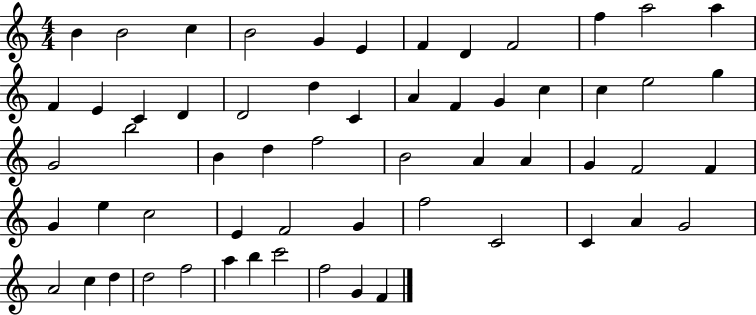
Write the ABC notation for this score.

X:1
T:
M:4/4
L:1/8
K:C
B2 B4 c2 | B4 G2 E2 | F2 D2 F4 | f2 a4 a2 |
F2 E2 C2 D2 | D4 d2 C2 | A2 F2 G2 c2 | c2 e4 g2 |
G4 b4 | B2 d2 f4 | B4 A2 A2 | G2 F4 F2 |
G2 e2 c4 | E2 F4 G2 | f4 C4 | C2 A2 G4 |
A4 c2 d2 | d4 f4 | a2 b2 c'4 | f4 G2 F2 |]